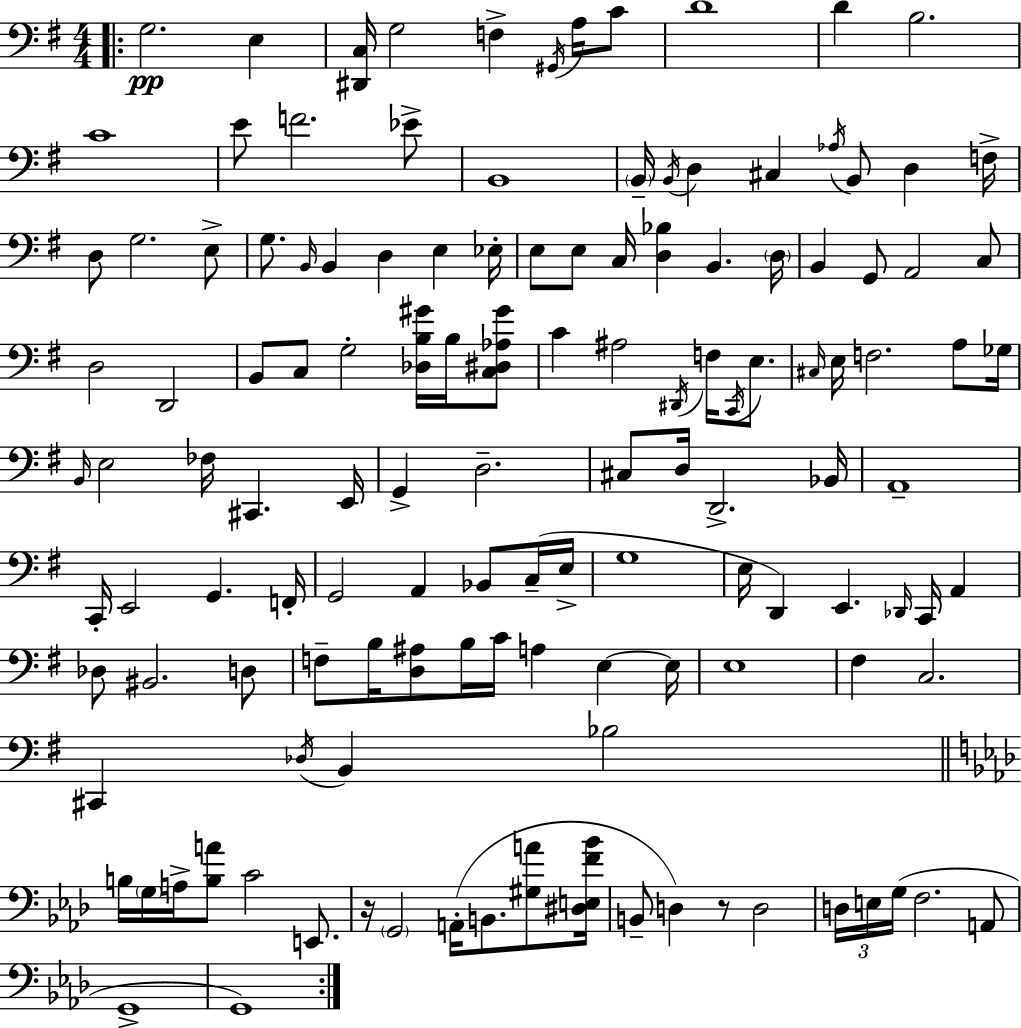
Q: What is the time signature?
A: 4/4